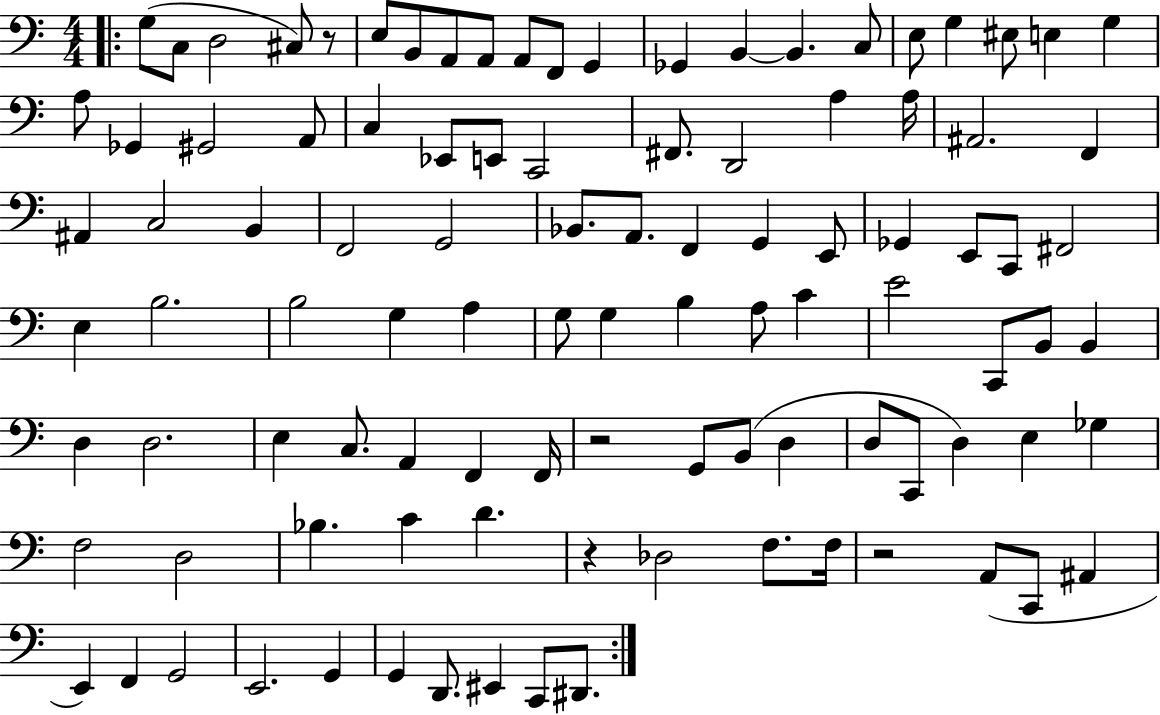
G3/e C3/e D3/h C#3/e R/e E3/e B2/e A2/e A2/e A2/e F2/e G2/q Gb2/q B2/q B2/q. C3/e E3/e G3/q E#3/e E3/q G3/q A3/e Gb2/q G#2/h A2/e C3/q Eb2/e E2/e C2/h F#2/e. D2/h A3/q A3/s A#2/h. F2/q A#2/q C3/h B2/q F2/h G2/h Bb2/e. A2/e. F2/q G2/q E2/e Gb2/q E2/e C2/e F#2/h E3/q B3/h. B3/h G3/q A3/q G3/e G3/q B3/q A3/e C4/q E4/h C2/e B2/e B2/q D3/q D3/h. E3/q C3/e. A2/q F2/q F2/s R/h G2/e B2/e D3/q D3/e C2/e D3/q E3/q Gb3/q F3/h D3/h Bb3/q. C4/q D4/q. R/q Db3/h F3/e. F3/s R/h A2/e C2/e A#2/q E2/q F2/q G2/h E2/h. G2/q G2/q D2/e. E#2/q C2/e D#2/e.